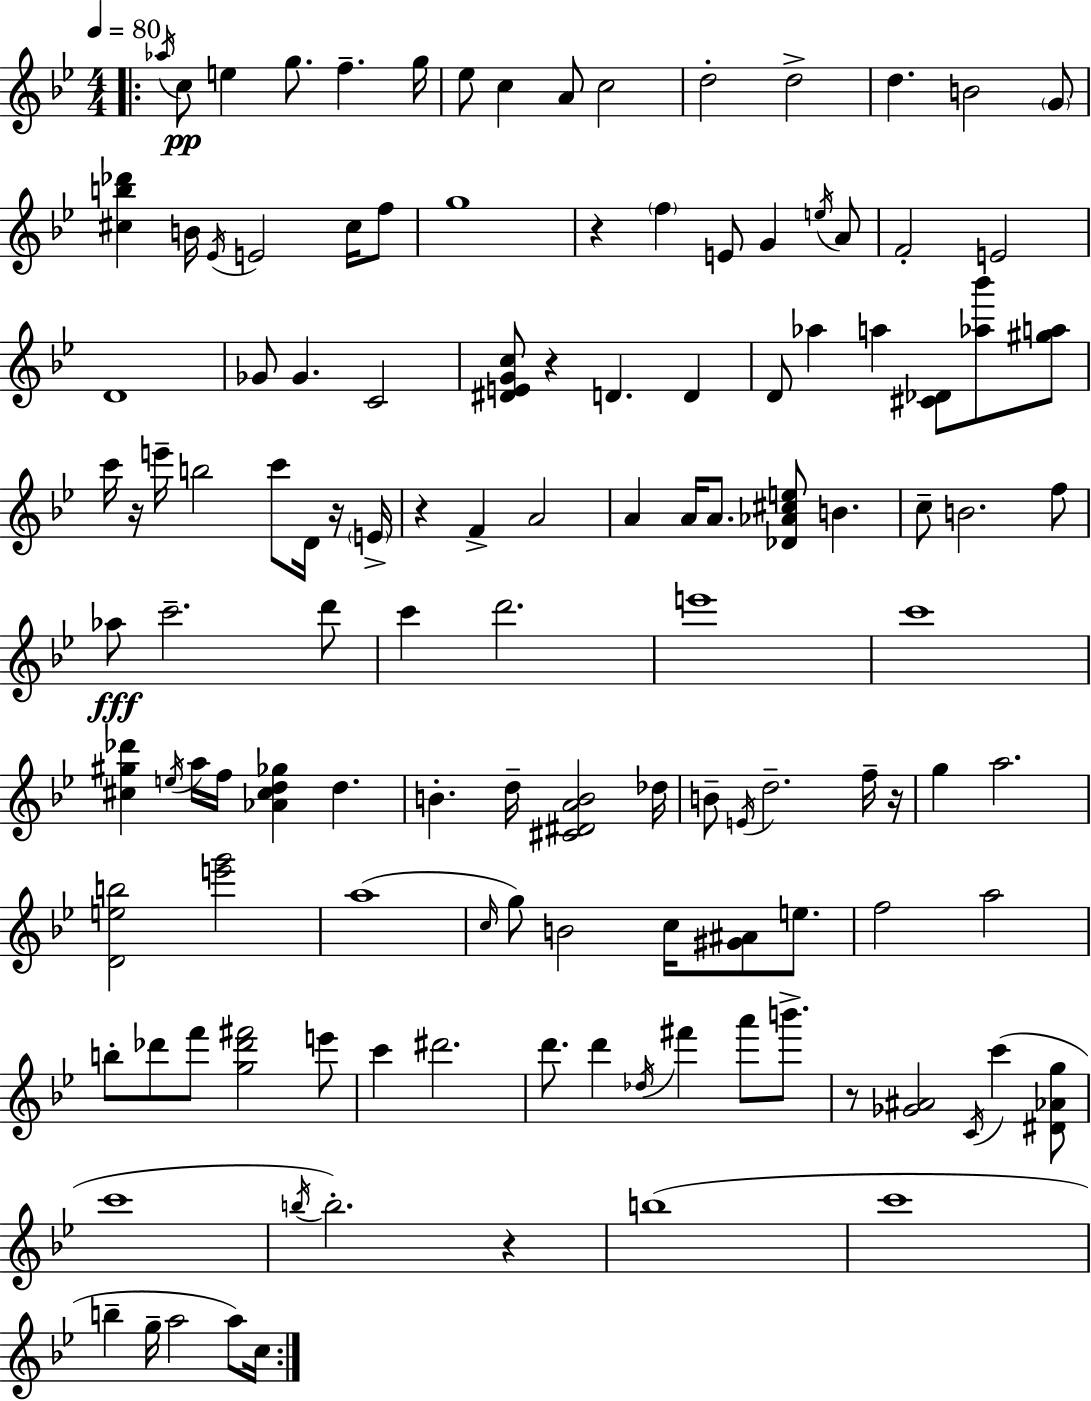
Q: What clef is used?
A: treble